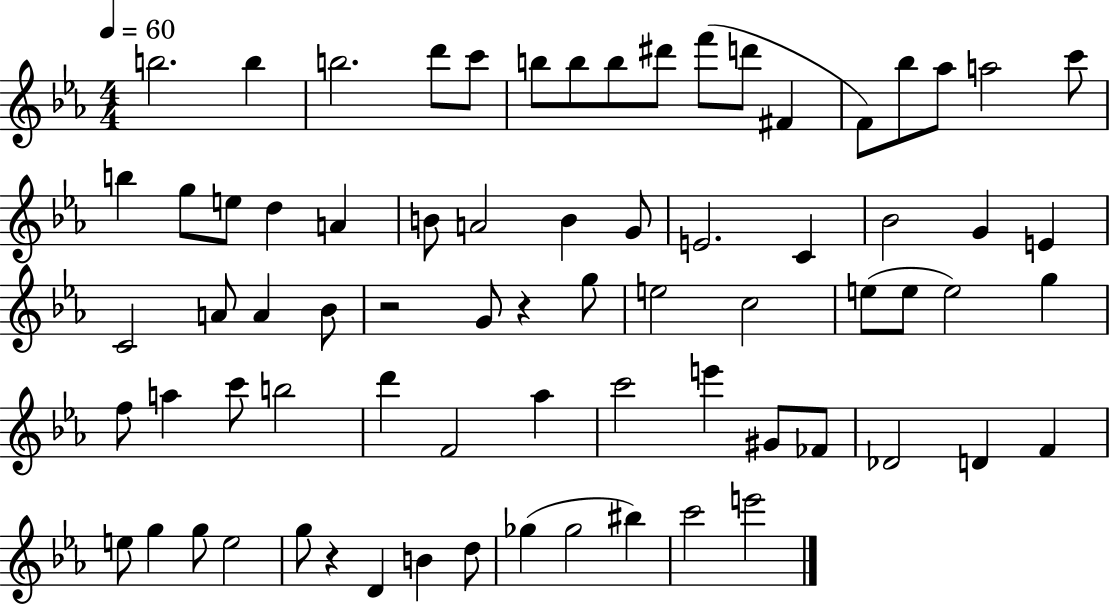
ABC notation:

X:1
T:
M:4/4
L:1/8
Q:1/4=60
K:Eb
=b6 =b2 | =b6 d' c' | =b =b =b ^d' (f' =d' ^F2 | F) b a =a4 c' |
=b2 g =e d2 =A2 | =B =A4 =B2 G | =E6 C2 | B4 G2 =E2 |
C4 =A =A2 B | z4 G z2 g | =e4 c4 | (=e =e =e4) g2 |
f =a2 c' =b4 | d'2 F4 a2 | c'4 =e'2 ^G _F | _D4 =D2 F2 |
=e g2 g =e4 | g z2 D2 =B2 d | (_g2 _g4 ^b2) | c'4 =e'4 |]